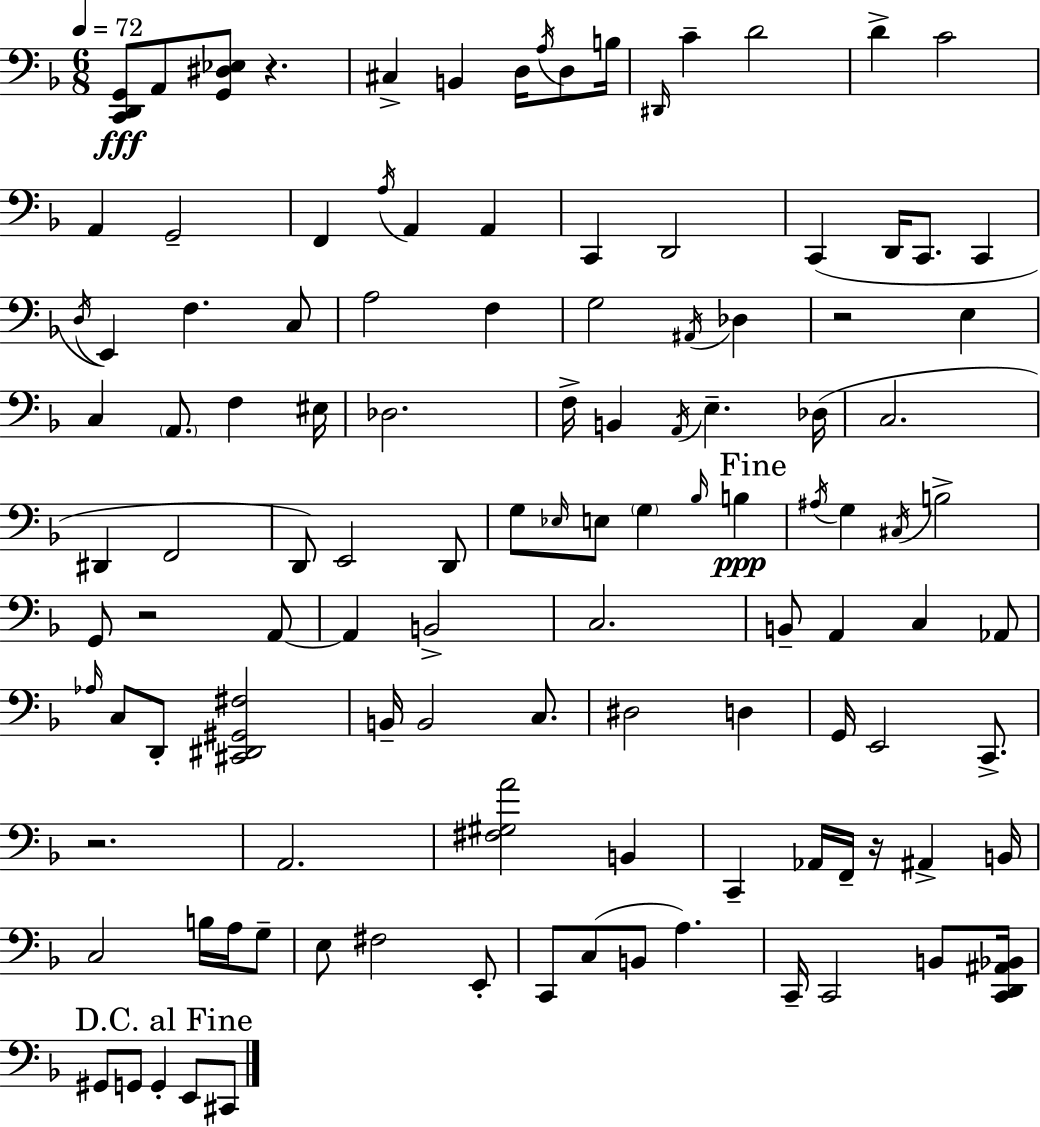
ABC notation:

X:1
T:
M:6/8
L:1/8
Q:1/4=72
K:Dm clef=bass
!fff![C,,D,,G,,] A,, [G,,^D,_E,] z3 | !accent!^C,2 =B,,2 D,/2 {/A,/2} D, =B,/2 | {^D,,/2} !tenuto!C2 =D4 | !accent!D2 C4 |
A,,2 !tenuto!G,,4 | F,,2 {/A,/2} A,,2 A,,2 | C,,2 D,,4 | (C,,2 D,,/2 C,,3/2 C,,2 |
{/D,/2} E,,2) F,3 C, | A,4 F,2 | G,4 {/^A,,/2} _D,2 | z4 E,2 |
C,2 A,,3/2 F,2 ^E,/2 | _D,6 | !accent!F,/2 =B,,2 {/A,,/2} !tenuto!E,3 (_D,/2 | C,6 |
^D,,2 F,,4 | D,,) E,,4 D,, | G, {_E,/2} =E, G,2 {B,/2} !ppp!=B,2 "^Fine"| {/^A,/2} G,2 {/^C,/2} !accent!=B,4 |
G,, z4 A,,- | A,,2 !accent!=B,,4 | C,6 | !tenuto!=B,, A,,2 C,2 _A,, |
{_A,/2} C, .D,, [^C,,^D,,^G,,^F,]4 | !tenuto!=B,,/2 =B,,4 C,3/2 | ^D,4 =D,2 | G,,/2 E,,4 !accent!C,,3/2 |
z6 | A,,6 | [^F,^G,A]4 =B,,2 | !tenuto!C,,2 _A,,/2 !tenuto!F,,/2 z/2 !accent!^A,,2 =B,,/2 |
C,4 =B,/2 A,/2 !tenuto!G, | E, ^F,4 .E,, | C,, (C, =B,, A,3) | !tenuto!C,,/2 C,,4 =B,, [C,,D,,^A,,_B,,]/2 |
^G,, =G,, .=G,,2 E,, ^C,, "^D.C. al Fine"|]